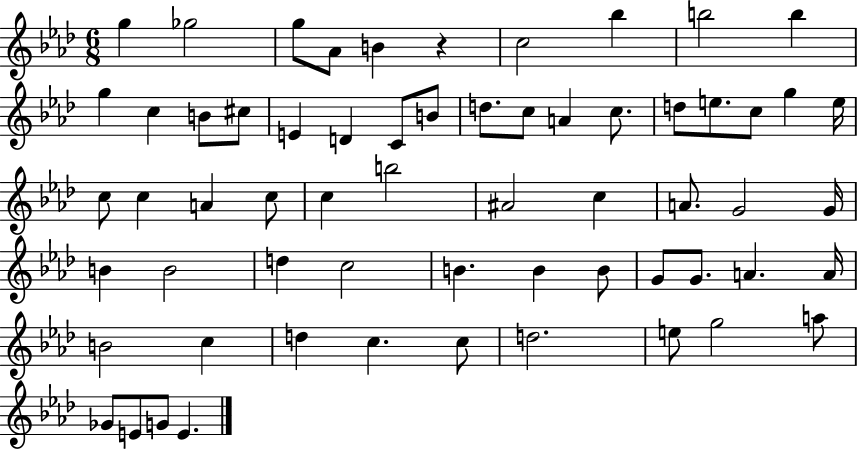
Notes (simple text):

G5/q Gb5/h G5/e Ab4/e B4/q R/q C5/h Bb5/q B5/h B5/q G5/q C5/q B4/e C#5/e E4/q D4/q C4/e B4/e D5/e. C5/e A4/q C5/e. D5/e E5/e. C5/e G5/q E5/s C5/e C5/q A4/q C5/e C5/q B5/h A#4/h C5/q A4/e. G4/h G4/s B4/q B4/h D5/q C5/h B4/q. B4/q B4/e G4/e G4/e. A4/q. A4/s B4/h C5/q D5/q C5/q. C5/e D5/h. E5/e G5/h A5/e Gb4/e E4/e G4/e E4/q.